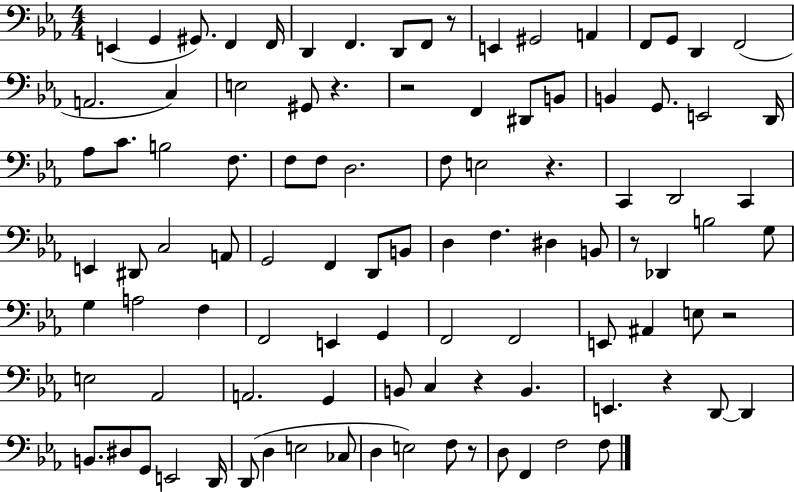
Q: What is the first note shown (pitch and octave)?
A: E2